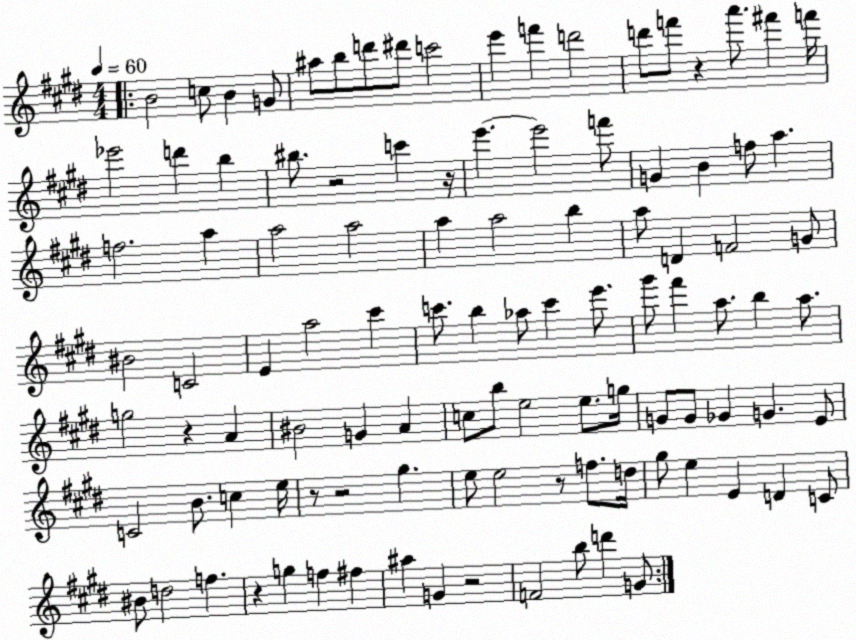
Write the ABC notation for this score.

X:1
T:
M:4/4
L:1/8
Q:1/4=60
K:E
|: B4 =c B2 =G | ^a b =d' ^d' =c'4 | e'2 =f'2 =d'4 | =d' =f' z2 a'3/2 ^f'2 =f'/2 |
_e'4 =d'2 b2 | ^b3/2 z4 =c'2 z/2 | e'3- e'4 =f' | =G2 B2 =f a3 |
=f6 a2 | a4 a4 | a2 a4 b2 | a =D2 =F4 =G |
^B4 =C4 | E2 a4 c'2 | =c'3/2 b2 _a =c'2 e'3/2 | g' f'2 a3/2 b2 a3/2 |
=g4 z2 A2 | ^B4 =G2 A2 | =c b e4 e3/2 =g/2 | =G =G _G2 =G3 E |
=C4 B3/2 =c2 e/2 | z z4 g3 | e e4 z =f3/2 =d/2 | g e2 E2 =D2 =C |
^B =d4 =f3 | z2 =g2 =f2 ^f2 | ^a2 =G2 z4 | =F4 b =d'2 =G :|